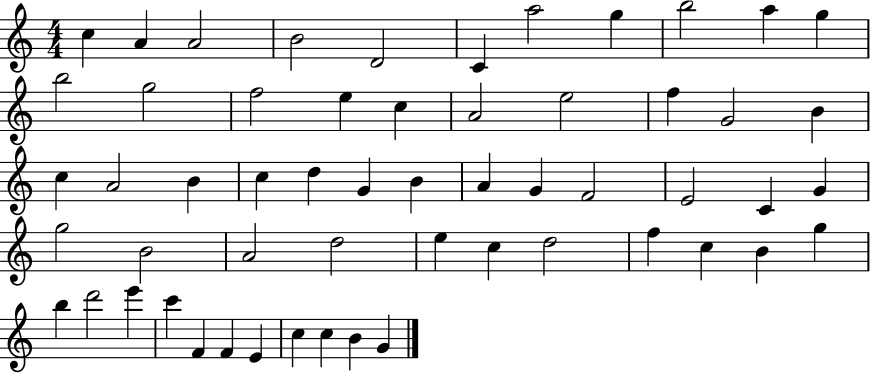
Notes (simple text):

C5/q A4/q A4/h B4/h D4/h C4/q A5/h G5/q B5/h A5/q G5/q B5/h G5/h F5/h E5/q C5/q A4/h E5/h F5/q G4/h B4/q C5/q A4/h B4/q C5/q D5/q G4/q B4/q A4/q G4/q F4/h E4/h C4/q G4/q G5/h B4/h A4/h D5/h E5/q C5/q D5/h F5/q C5/q B4/q G5/q B5/q D6/h E6/q C6/q F4/q F4/q E4/q C5/q C5/q B4/q G4/q